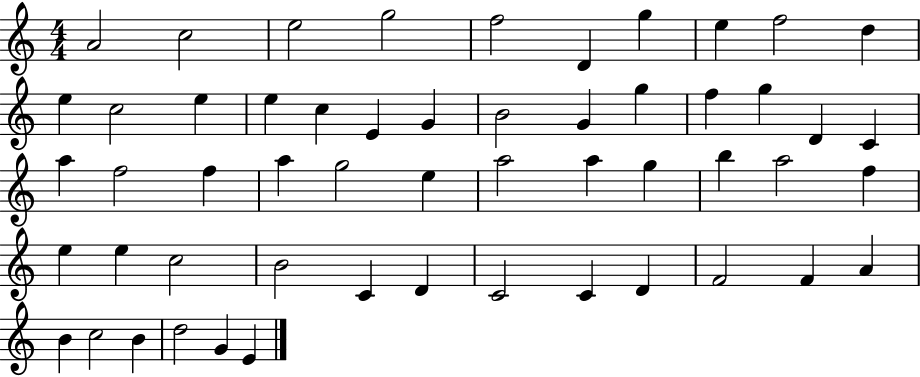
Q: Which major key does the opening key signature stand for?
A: C major